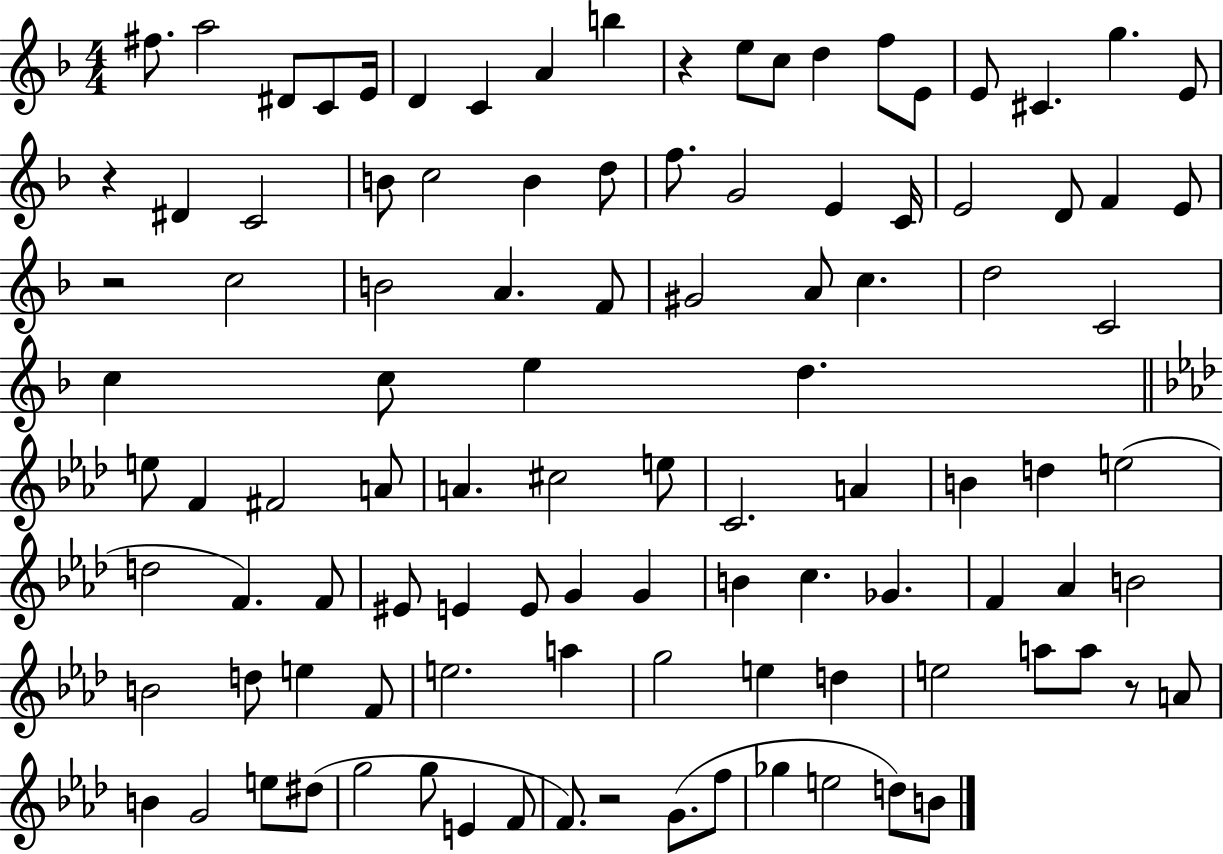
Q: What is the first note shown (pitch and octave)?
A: F#5